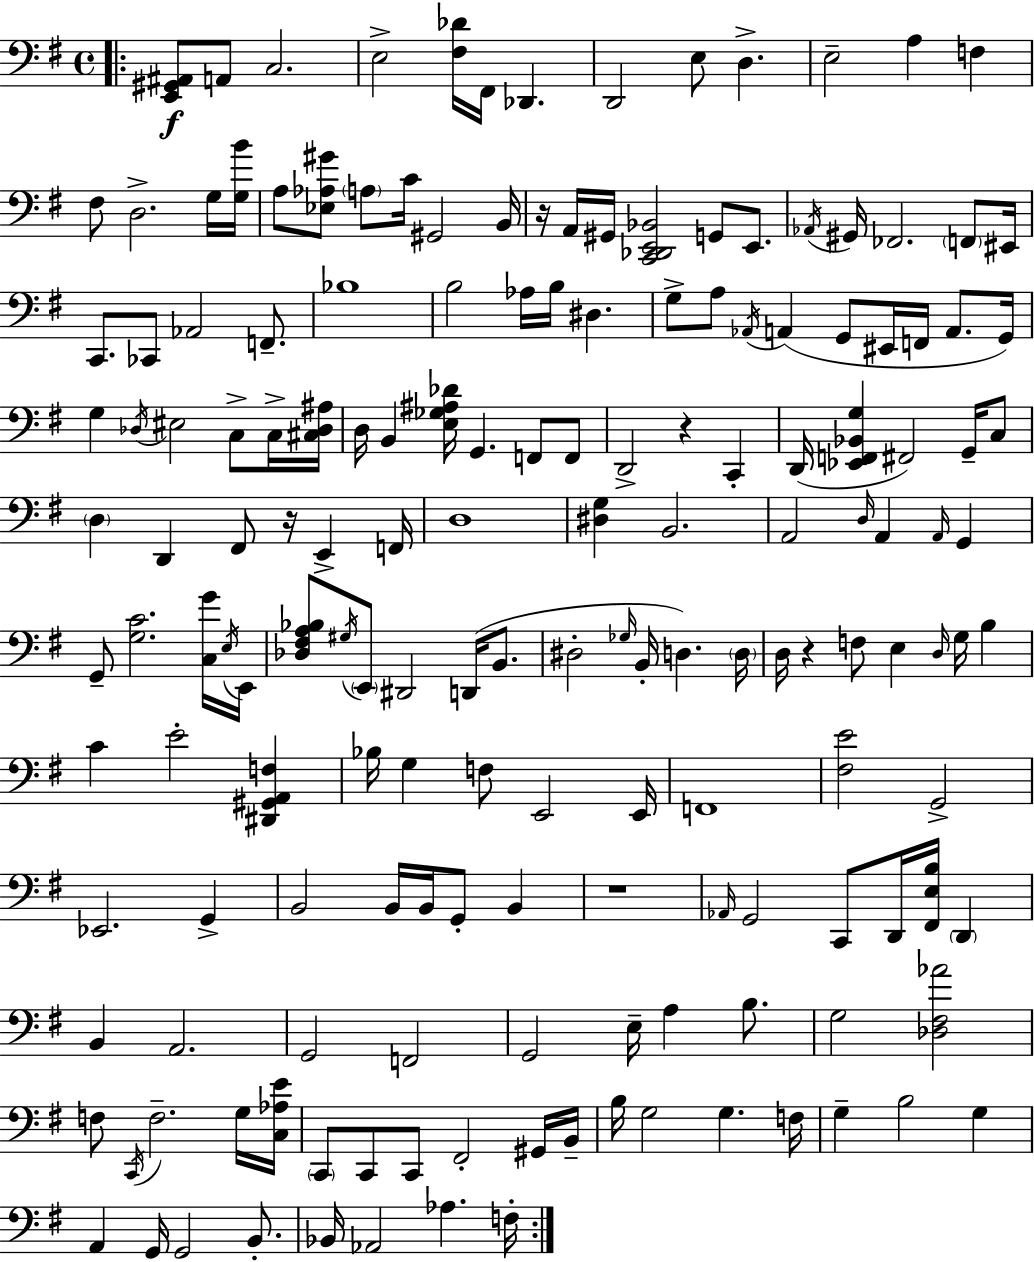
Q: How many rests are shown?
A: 5